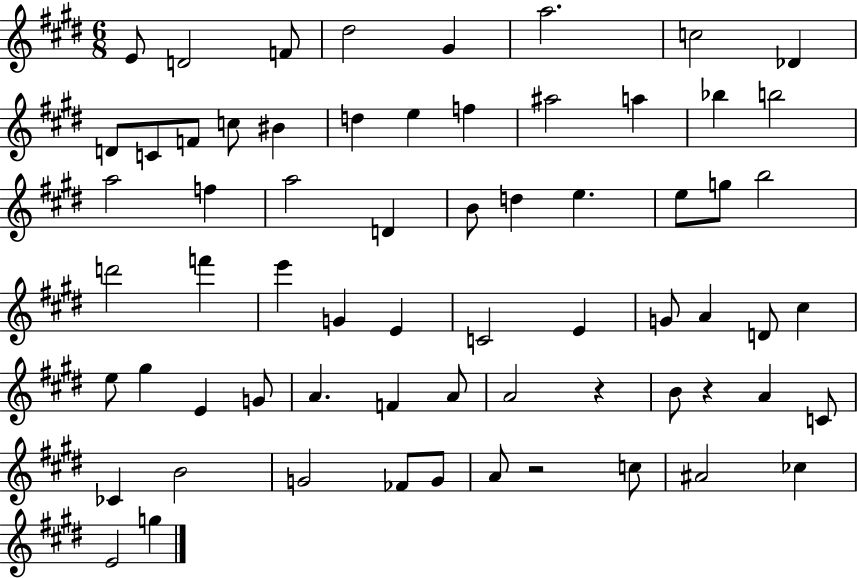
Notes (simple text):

E4/e D4/h F4/e D#5/h G#4/q A5/h. C5/h Db4/q D4/e C4/e F4/e C5/e B#4/q D5/q E5/q F5/q A#5/h A5/q Bb5/q B5/h A5/h F5/q A5/h D4/q B4/e D5/q E5/q. E5/e G5/e B5/h D6/h F6/q E6/q G4/q E4/q C4/h E4/q G4/e A4/q D4/e C#5/q E5/e G#5/q E4/q G4/e A4/q. F4/q A4/e A4/h R/q B4/e R/q A4/q C4/e Cb4/q B4/h G4/h Fb4/e G4/e A4/e R/h C5/e A#4/h Cb5/q E4/h G5/q